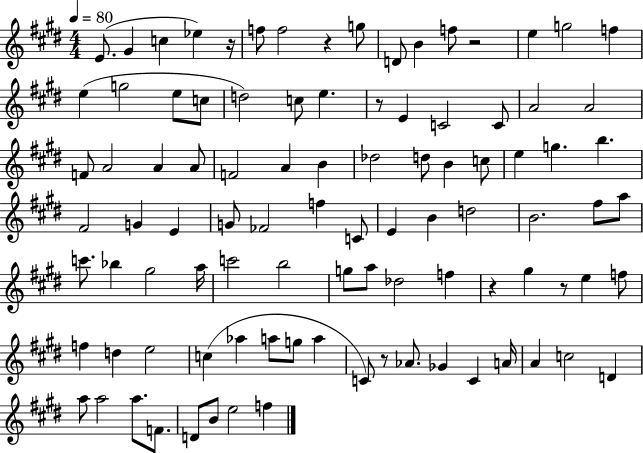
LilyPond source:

{
  \clef treble
  \numericTimeSignature
  \time 4/4
  \key e \major
  \tempo 4 = 80
  e'8.( gis'4 c''4 ees''4) r16 | f''8 f''2 r4 g''8 | d'8 b'4 f''8 r2 | e''4 g''2 f''4 | \break e''4( g''2 e''8 c''8 | d''2) c''8 e''4. | r8 e'4 c'2 c'8 | a'2 a'2 | \break f'8 a'2 a'4 a'8 | f'2 a'4 b'4 | des''2 d''8 b'4 c''8 | e''4 g''4. b''4. | \break fis'2 g'4 e'4 | g'8 fes'2 f''4 c'8 | e'4 b'4 d''2 | b'2. fis''8 a''8 | \break c'''8. bes''4 gis''2 a''16 | c'''2 b''2 | g''8 a''8 des''2 f''4 | r4 gis''4 r8 e''4 f''8 | \break f''4 d''4 e''2 | c''4( aes''4 a''8 g''8 a''4 | c'8) r8 aes'8. ges'4 c'4 a'16 | a'4 c''2 d'4 | \break a''8 a''2 a''8. f'8. | d'8 b'8 e''2 f''4 | \bar "|."
}